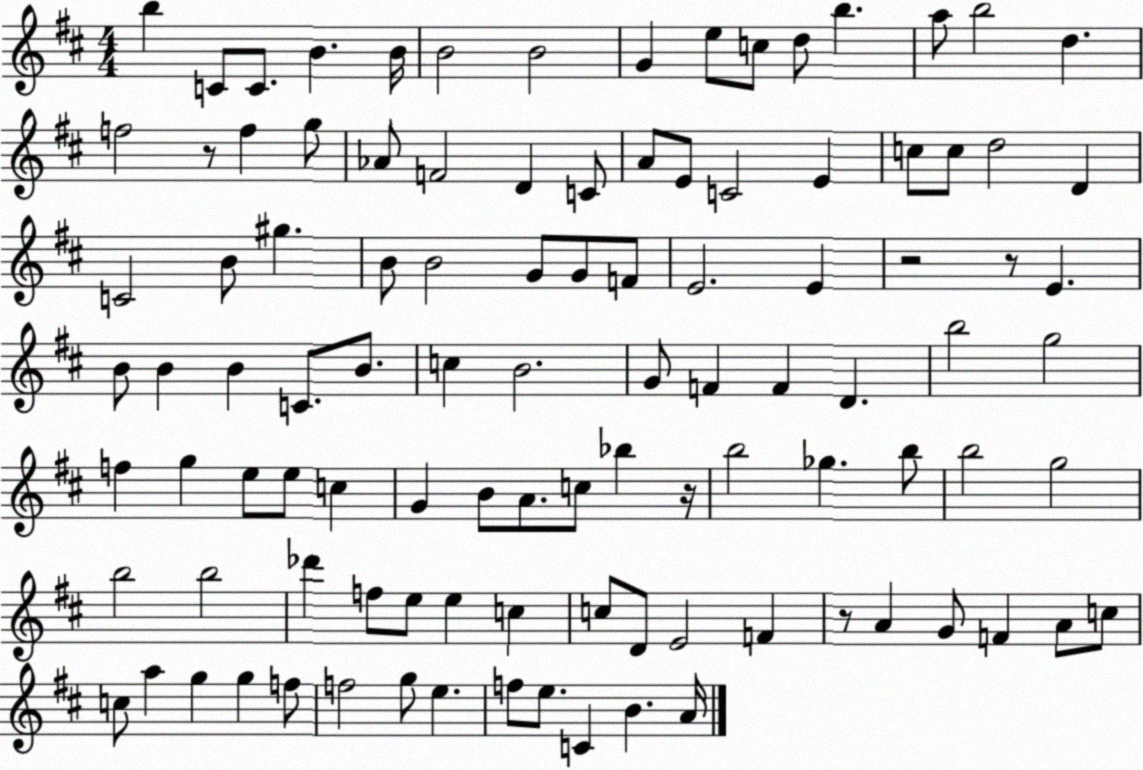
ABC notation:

X:1
T:
M:4/4
L:1/8
K:D
b2 =C =C3/2 B3 B/2 | B4 B4 | G2 e =c d b3 | a b4 d3 |
=f4 z =f2 g | _A =F4 D2 =C | A E =C4 E2 | =c =c d4 D2 |
=C4 B ^g3 | B B4 G G =F | E6 E2 | z4 z E3 |
B B2 B2 =C3/2 B3/2 | =c2 B6 | G =F2 =F2 D3 | b4 g4 |
=f2 g2 e e =c2 | G2 B A3/2 =c _b2 z/2 | b4 _g3 b | b4 g4 |
b4 b4 | _d'2 =f e e2 =c2 | =c D E4 =F2 | z A2 G =F2 A =c |
=c a2 g2 g2 =f | =f4 g e3 | =f e3/2 =C2 B3 A/2 |]